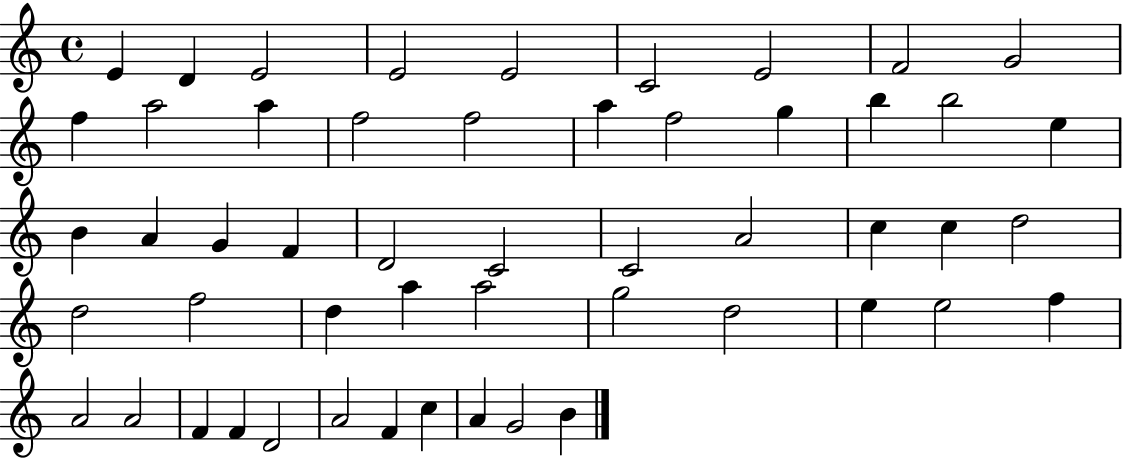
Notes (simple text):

E4/q D4/q E4/h E4/h E4/h C4/h E4/h F4/h G4/h F5/q A5/h A5/q F5/h F5/h A5/q F5/h G5/q B5/q B5/h E5/q B4/q A4/q G4/q F4/q D4/h C4/h C4/h A4/h C5/q C5/q D5/h D5/h F5/h D5/q A5/q A5/h G5/h D5/h E5/q E5/h F5/q A4/h A4/h F4/q F4/q D4/h A4/h F4/q C5/q A4/q G4/h B4/q